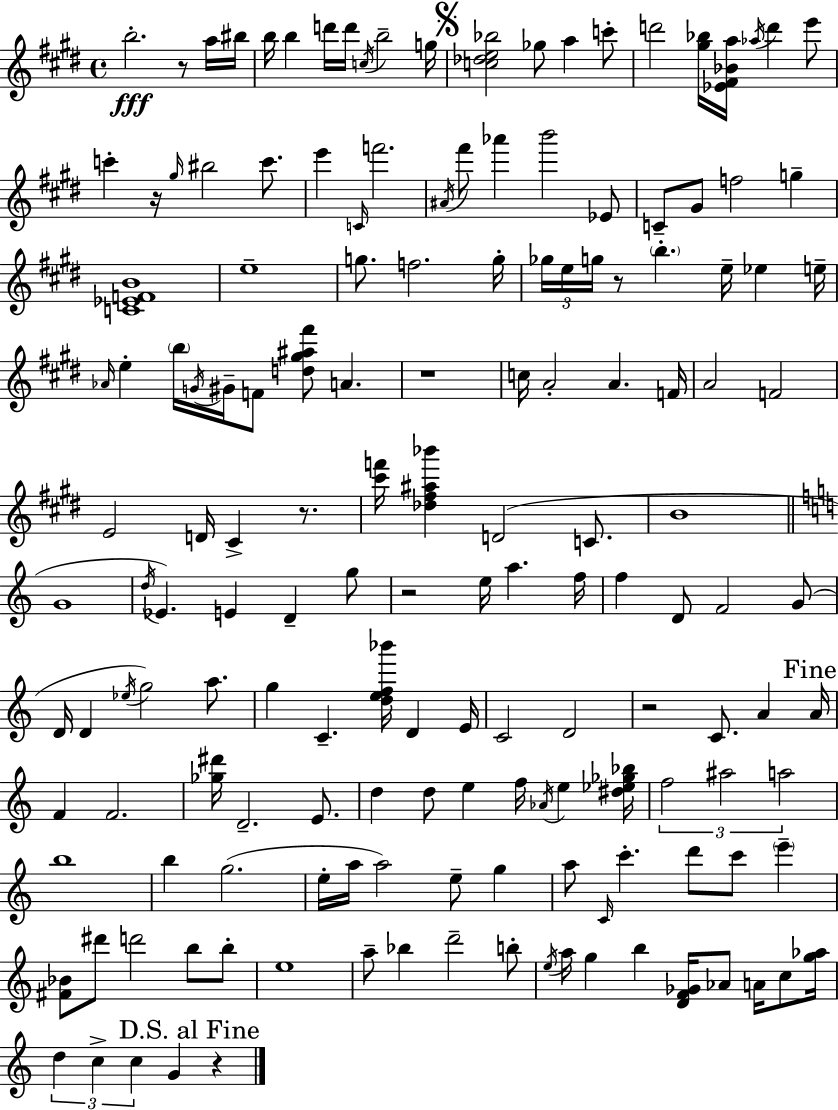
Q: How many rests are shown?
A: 8